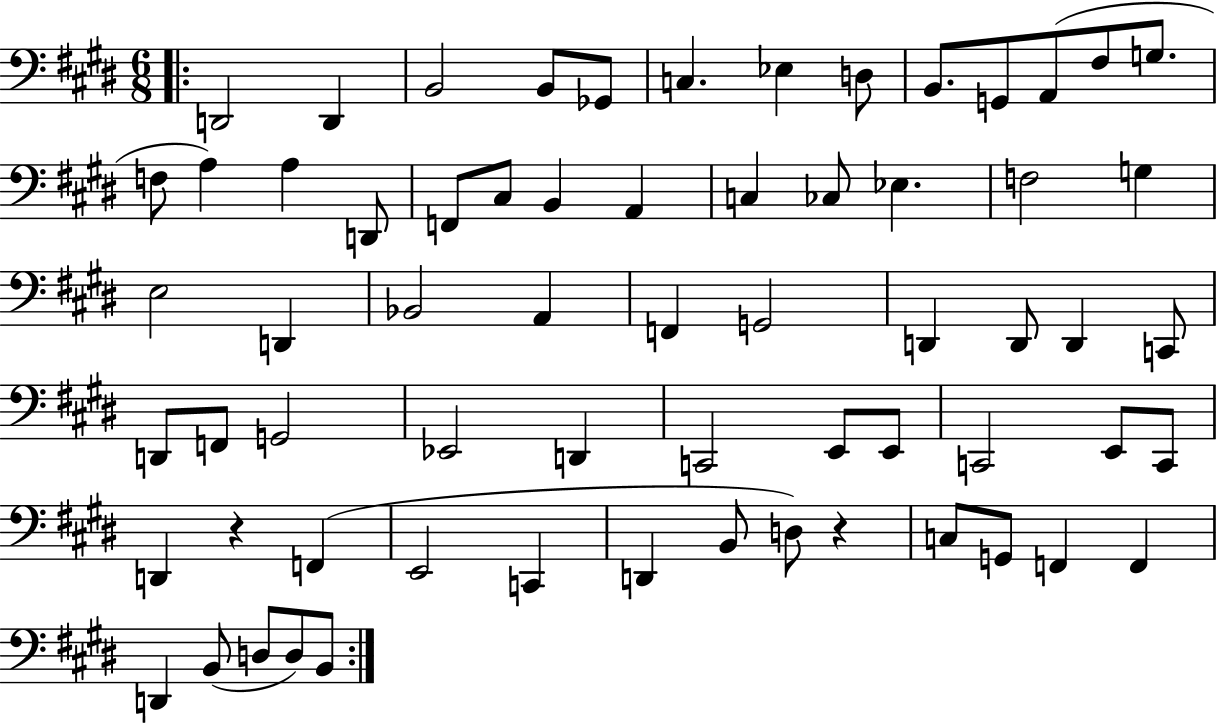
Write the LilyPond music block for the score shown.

{
  \clef bass
  \numericTimeSignature
  \time 6/8
  \key e \major
  \repeat volta 2 { \bar ".|:" d,2 d,4 | b,2 b,8 ges,8 | c4. ees4 d8 | b,8. g,8 a,8( fis8 g8. | \break f8 a4) a4 d,8 | f,8 cis8 b,4 a,4 | c4 ces8 ees4. | f2 g4 | \break e2 d,4 | bes,2 a,4 | f,4 g,2 | d,4 d,8 d,4 c,8 | \break d,8 f,8 g,2 | ees,2 d,4 | c,2 e,8 e,8 | c,2 e,8 c,8 | \break d,4 r4 f,4( | e,2 c,4 | d,4 b,8 d8) r4 | c8 g,8 f,4 f,4 | \break d,4 b,8( d8 d8) b,8 | }
}